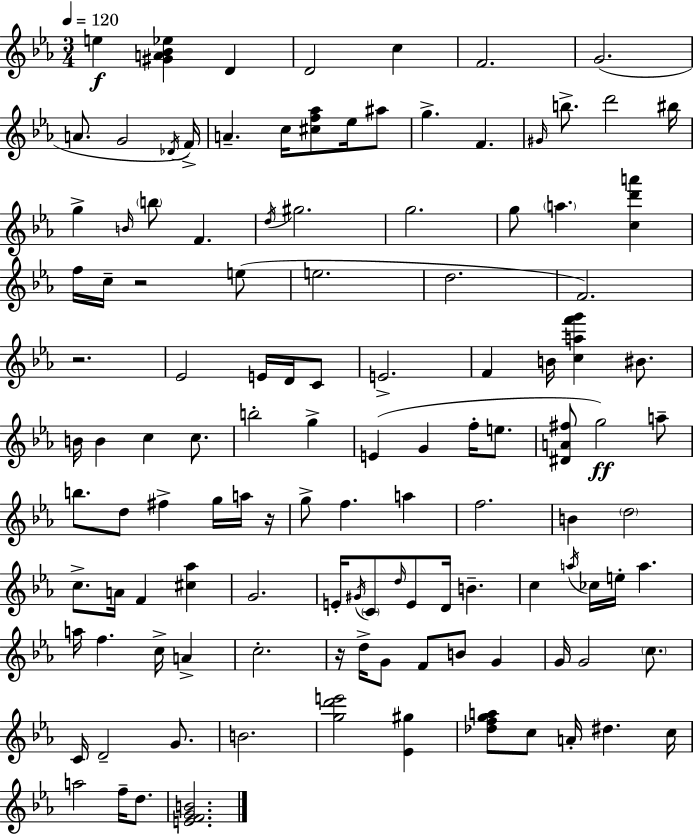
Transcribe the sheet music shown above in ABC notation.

X:1
T:
M:3/4
L:1/8
Q:1/4=120
K:Cm
!f!=e2 [^G=AB_e]2 D2 | D4 c2 | F6 | (G6 |
=A3/2 G4 {/_D/2} !accent!F/2) | !tenuto!=A3 c/2 [^cf_a] e/2 ^a | !accent!g3 F3 | {^G/2} !accent!=b3/2 d'4 ^b/2 |
!accent!g2 {=B/2} =b F3 | {/d/2} ^g6 | g6 | g =a3 [cd'=a']2 |
f/2 !tenuto!c/2 z4 (=e | =e6 | d6 | F6) |
z6 | E4 =E/2 D/2 C | !accent!=E6 | F2 =B/2 [c=af'g']2 ^B3/2 |
=B/2 =B2 c2 c3/2 | .=b4 !accent!g2 | (=E2 G2 .f/2 =e3/2 | [^D=A^f] !ff!g4) !tenuto!=a |
=b3/2 d !accent!^f2 g/2 =a/2 z/2 | !accent!g f3 =a2 | f6 | =B2 d4 |
!accent!c3/2 =A/2 F2 [^c_a]2 | G6 | .=E/2 {/^G/2} C {d/2} =E D/2 !tenuto!=B3 | c2 {/=a/2} _c/2 .=e/2 =a3 |
=a/2 f3 !accent!c/2 !accent!=A2 | .c6 | z/2 !accent!d/2 G F =B G2 | G/2 G4 c3/2 |
C/2 !tenuto!D4 G3/2 | =B6 | [gd'=e']4 [_E^g]2 | [_dfg=a] c .=A/2 ^d3 c/2 |
=a4 !tenuto!f/2 d3/2 | [=EFG=B]6 |]